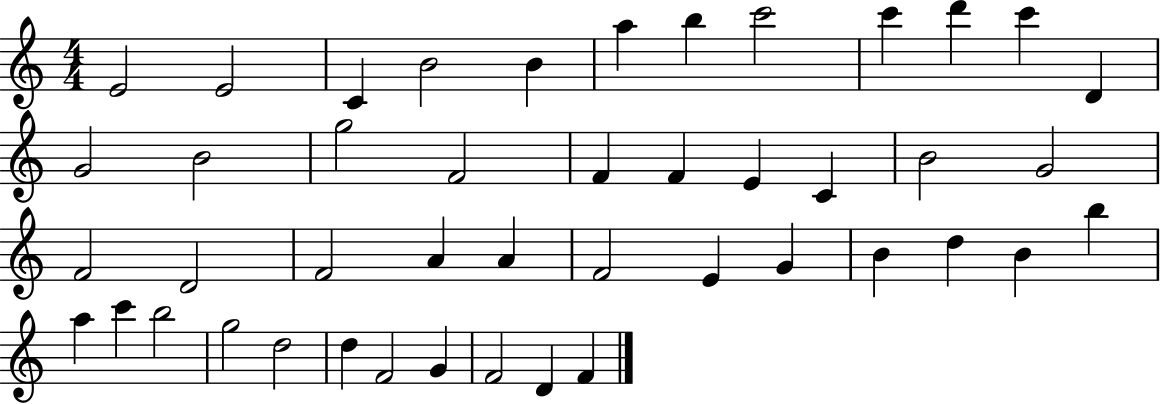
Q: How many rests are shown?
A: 0